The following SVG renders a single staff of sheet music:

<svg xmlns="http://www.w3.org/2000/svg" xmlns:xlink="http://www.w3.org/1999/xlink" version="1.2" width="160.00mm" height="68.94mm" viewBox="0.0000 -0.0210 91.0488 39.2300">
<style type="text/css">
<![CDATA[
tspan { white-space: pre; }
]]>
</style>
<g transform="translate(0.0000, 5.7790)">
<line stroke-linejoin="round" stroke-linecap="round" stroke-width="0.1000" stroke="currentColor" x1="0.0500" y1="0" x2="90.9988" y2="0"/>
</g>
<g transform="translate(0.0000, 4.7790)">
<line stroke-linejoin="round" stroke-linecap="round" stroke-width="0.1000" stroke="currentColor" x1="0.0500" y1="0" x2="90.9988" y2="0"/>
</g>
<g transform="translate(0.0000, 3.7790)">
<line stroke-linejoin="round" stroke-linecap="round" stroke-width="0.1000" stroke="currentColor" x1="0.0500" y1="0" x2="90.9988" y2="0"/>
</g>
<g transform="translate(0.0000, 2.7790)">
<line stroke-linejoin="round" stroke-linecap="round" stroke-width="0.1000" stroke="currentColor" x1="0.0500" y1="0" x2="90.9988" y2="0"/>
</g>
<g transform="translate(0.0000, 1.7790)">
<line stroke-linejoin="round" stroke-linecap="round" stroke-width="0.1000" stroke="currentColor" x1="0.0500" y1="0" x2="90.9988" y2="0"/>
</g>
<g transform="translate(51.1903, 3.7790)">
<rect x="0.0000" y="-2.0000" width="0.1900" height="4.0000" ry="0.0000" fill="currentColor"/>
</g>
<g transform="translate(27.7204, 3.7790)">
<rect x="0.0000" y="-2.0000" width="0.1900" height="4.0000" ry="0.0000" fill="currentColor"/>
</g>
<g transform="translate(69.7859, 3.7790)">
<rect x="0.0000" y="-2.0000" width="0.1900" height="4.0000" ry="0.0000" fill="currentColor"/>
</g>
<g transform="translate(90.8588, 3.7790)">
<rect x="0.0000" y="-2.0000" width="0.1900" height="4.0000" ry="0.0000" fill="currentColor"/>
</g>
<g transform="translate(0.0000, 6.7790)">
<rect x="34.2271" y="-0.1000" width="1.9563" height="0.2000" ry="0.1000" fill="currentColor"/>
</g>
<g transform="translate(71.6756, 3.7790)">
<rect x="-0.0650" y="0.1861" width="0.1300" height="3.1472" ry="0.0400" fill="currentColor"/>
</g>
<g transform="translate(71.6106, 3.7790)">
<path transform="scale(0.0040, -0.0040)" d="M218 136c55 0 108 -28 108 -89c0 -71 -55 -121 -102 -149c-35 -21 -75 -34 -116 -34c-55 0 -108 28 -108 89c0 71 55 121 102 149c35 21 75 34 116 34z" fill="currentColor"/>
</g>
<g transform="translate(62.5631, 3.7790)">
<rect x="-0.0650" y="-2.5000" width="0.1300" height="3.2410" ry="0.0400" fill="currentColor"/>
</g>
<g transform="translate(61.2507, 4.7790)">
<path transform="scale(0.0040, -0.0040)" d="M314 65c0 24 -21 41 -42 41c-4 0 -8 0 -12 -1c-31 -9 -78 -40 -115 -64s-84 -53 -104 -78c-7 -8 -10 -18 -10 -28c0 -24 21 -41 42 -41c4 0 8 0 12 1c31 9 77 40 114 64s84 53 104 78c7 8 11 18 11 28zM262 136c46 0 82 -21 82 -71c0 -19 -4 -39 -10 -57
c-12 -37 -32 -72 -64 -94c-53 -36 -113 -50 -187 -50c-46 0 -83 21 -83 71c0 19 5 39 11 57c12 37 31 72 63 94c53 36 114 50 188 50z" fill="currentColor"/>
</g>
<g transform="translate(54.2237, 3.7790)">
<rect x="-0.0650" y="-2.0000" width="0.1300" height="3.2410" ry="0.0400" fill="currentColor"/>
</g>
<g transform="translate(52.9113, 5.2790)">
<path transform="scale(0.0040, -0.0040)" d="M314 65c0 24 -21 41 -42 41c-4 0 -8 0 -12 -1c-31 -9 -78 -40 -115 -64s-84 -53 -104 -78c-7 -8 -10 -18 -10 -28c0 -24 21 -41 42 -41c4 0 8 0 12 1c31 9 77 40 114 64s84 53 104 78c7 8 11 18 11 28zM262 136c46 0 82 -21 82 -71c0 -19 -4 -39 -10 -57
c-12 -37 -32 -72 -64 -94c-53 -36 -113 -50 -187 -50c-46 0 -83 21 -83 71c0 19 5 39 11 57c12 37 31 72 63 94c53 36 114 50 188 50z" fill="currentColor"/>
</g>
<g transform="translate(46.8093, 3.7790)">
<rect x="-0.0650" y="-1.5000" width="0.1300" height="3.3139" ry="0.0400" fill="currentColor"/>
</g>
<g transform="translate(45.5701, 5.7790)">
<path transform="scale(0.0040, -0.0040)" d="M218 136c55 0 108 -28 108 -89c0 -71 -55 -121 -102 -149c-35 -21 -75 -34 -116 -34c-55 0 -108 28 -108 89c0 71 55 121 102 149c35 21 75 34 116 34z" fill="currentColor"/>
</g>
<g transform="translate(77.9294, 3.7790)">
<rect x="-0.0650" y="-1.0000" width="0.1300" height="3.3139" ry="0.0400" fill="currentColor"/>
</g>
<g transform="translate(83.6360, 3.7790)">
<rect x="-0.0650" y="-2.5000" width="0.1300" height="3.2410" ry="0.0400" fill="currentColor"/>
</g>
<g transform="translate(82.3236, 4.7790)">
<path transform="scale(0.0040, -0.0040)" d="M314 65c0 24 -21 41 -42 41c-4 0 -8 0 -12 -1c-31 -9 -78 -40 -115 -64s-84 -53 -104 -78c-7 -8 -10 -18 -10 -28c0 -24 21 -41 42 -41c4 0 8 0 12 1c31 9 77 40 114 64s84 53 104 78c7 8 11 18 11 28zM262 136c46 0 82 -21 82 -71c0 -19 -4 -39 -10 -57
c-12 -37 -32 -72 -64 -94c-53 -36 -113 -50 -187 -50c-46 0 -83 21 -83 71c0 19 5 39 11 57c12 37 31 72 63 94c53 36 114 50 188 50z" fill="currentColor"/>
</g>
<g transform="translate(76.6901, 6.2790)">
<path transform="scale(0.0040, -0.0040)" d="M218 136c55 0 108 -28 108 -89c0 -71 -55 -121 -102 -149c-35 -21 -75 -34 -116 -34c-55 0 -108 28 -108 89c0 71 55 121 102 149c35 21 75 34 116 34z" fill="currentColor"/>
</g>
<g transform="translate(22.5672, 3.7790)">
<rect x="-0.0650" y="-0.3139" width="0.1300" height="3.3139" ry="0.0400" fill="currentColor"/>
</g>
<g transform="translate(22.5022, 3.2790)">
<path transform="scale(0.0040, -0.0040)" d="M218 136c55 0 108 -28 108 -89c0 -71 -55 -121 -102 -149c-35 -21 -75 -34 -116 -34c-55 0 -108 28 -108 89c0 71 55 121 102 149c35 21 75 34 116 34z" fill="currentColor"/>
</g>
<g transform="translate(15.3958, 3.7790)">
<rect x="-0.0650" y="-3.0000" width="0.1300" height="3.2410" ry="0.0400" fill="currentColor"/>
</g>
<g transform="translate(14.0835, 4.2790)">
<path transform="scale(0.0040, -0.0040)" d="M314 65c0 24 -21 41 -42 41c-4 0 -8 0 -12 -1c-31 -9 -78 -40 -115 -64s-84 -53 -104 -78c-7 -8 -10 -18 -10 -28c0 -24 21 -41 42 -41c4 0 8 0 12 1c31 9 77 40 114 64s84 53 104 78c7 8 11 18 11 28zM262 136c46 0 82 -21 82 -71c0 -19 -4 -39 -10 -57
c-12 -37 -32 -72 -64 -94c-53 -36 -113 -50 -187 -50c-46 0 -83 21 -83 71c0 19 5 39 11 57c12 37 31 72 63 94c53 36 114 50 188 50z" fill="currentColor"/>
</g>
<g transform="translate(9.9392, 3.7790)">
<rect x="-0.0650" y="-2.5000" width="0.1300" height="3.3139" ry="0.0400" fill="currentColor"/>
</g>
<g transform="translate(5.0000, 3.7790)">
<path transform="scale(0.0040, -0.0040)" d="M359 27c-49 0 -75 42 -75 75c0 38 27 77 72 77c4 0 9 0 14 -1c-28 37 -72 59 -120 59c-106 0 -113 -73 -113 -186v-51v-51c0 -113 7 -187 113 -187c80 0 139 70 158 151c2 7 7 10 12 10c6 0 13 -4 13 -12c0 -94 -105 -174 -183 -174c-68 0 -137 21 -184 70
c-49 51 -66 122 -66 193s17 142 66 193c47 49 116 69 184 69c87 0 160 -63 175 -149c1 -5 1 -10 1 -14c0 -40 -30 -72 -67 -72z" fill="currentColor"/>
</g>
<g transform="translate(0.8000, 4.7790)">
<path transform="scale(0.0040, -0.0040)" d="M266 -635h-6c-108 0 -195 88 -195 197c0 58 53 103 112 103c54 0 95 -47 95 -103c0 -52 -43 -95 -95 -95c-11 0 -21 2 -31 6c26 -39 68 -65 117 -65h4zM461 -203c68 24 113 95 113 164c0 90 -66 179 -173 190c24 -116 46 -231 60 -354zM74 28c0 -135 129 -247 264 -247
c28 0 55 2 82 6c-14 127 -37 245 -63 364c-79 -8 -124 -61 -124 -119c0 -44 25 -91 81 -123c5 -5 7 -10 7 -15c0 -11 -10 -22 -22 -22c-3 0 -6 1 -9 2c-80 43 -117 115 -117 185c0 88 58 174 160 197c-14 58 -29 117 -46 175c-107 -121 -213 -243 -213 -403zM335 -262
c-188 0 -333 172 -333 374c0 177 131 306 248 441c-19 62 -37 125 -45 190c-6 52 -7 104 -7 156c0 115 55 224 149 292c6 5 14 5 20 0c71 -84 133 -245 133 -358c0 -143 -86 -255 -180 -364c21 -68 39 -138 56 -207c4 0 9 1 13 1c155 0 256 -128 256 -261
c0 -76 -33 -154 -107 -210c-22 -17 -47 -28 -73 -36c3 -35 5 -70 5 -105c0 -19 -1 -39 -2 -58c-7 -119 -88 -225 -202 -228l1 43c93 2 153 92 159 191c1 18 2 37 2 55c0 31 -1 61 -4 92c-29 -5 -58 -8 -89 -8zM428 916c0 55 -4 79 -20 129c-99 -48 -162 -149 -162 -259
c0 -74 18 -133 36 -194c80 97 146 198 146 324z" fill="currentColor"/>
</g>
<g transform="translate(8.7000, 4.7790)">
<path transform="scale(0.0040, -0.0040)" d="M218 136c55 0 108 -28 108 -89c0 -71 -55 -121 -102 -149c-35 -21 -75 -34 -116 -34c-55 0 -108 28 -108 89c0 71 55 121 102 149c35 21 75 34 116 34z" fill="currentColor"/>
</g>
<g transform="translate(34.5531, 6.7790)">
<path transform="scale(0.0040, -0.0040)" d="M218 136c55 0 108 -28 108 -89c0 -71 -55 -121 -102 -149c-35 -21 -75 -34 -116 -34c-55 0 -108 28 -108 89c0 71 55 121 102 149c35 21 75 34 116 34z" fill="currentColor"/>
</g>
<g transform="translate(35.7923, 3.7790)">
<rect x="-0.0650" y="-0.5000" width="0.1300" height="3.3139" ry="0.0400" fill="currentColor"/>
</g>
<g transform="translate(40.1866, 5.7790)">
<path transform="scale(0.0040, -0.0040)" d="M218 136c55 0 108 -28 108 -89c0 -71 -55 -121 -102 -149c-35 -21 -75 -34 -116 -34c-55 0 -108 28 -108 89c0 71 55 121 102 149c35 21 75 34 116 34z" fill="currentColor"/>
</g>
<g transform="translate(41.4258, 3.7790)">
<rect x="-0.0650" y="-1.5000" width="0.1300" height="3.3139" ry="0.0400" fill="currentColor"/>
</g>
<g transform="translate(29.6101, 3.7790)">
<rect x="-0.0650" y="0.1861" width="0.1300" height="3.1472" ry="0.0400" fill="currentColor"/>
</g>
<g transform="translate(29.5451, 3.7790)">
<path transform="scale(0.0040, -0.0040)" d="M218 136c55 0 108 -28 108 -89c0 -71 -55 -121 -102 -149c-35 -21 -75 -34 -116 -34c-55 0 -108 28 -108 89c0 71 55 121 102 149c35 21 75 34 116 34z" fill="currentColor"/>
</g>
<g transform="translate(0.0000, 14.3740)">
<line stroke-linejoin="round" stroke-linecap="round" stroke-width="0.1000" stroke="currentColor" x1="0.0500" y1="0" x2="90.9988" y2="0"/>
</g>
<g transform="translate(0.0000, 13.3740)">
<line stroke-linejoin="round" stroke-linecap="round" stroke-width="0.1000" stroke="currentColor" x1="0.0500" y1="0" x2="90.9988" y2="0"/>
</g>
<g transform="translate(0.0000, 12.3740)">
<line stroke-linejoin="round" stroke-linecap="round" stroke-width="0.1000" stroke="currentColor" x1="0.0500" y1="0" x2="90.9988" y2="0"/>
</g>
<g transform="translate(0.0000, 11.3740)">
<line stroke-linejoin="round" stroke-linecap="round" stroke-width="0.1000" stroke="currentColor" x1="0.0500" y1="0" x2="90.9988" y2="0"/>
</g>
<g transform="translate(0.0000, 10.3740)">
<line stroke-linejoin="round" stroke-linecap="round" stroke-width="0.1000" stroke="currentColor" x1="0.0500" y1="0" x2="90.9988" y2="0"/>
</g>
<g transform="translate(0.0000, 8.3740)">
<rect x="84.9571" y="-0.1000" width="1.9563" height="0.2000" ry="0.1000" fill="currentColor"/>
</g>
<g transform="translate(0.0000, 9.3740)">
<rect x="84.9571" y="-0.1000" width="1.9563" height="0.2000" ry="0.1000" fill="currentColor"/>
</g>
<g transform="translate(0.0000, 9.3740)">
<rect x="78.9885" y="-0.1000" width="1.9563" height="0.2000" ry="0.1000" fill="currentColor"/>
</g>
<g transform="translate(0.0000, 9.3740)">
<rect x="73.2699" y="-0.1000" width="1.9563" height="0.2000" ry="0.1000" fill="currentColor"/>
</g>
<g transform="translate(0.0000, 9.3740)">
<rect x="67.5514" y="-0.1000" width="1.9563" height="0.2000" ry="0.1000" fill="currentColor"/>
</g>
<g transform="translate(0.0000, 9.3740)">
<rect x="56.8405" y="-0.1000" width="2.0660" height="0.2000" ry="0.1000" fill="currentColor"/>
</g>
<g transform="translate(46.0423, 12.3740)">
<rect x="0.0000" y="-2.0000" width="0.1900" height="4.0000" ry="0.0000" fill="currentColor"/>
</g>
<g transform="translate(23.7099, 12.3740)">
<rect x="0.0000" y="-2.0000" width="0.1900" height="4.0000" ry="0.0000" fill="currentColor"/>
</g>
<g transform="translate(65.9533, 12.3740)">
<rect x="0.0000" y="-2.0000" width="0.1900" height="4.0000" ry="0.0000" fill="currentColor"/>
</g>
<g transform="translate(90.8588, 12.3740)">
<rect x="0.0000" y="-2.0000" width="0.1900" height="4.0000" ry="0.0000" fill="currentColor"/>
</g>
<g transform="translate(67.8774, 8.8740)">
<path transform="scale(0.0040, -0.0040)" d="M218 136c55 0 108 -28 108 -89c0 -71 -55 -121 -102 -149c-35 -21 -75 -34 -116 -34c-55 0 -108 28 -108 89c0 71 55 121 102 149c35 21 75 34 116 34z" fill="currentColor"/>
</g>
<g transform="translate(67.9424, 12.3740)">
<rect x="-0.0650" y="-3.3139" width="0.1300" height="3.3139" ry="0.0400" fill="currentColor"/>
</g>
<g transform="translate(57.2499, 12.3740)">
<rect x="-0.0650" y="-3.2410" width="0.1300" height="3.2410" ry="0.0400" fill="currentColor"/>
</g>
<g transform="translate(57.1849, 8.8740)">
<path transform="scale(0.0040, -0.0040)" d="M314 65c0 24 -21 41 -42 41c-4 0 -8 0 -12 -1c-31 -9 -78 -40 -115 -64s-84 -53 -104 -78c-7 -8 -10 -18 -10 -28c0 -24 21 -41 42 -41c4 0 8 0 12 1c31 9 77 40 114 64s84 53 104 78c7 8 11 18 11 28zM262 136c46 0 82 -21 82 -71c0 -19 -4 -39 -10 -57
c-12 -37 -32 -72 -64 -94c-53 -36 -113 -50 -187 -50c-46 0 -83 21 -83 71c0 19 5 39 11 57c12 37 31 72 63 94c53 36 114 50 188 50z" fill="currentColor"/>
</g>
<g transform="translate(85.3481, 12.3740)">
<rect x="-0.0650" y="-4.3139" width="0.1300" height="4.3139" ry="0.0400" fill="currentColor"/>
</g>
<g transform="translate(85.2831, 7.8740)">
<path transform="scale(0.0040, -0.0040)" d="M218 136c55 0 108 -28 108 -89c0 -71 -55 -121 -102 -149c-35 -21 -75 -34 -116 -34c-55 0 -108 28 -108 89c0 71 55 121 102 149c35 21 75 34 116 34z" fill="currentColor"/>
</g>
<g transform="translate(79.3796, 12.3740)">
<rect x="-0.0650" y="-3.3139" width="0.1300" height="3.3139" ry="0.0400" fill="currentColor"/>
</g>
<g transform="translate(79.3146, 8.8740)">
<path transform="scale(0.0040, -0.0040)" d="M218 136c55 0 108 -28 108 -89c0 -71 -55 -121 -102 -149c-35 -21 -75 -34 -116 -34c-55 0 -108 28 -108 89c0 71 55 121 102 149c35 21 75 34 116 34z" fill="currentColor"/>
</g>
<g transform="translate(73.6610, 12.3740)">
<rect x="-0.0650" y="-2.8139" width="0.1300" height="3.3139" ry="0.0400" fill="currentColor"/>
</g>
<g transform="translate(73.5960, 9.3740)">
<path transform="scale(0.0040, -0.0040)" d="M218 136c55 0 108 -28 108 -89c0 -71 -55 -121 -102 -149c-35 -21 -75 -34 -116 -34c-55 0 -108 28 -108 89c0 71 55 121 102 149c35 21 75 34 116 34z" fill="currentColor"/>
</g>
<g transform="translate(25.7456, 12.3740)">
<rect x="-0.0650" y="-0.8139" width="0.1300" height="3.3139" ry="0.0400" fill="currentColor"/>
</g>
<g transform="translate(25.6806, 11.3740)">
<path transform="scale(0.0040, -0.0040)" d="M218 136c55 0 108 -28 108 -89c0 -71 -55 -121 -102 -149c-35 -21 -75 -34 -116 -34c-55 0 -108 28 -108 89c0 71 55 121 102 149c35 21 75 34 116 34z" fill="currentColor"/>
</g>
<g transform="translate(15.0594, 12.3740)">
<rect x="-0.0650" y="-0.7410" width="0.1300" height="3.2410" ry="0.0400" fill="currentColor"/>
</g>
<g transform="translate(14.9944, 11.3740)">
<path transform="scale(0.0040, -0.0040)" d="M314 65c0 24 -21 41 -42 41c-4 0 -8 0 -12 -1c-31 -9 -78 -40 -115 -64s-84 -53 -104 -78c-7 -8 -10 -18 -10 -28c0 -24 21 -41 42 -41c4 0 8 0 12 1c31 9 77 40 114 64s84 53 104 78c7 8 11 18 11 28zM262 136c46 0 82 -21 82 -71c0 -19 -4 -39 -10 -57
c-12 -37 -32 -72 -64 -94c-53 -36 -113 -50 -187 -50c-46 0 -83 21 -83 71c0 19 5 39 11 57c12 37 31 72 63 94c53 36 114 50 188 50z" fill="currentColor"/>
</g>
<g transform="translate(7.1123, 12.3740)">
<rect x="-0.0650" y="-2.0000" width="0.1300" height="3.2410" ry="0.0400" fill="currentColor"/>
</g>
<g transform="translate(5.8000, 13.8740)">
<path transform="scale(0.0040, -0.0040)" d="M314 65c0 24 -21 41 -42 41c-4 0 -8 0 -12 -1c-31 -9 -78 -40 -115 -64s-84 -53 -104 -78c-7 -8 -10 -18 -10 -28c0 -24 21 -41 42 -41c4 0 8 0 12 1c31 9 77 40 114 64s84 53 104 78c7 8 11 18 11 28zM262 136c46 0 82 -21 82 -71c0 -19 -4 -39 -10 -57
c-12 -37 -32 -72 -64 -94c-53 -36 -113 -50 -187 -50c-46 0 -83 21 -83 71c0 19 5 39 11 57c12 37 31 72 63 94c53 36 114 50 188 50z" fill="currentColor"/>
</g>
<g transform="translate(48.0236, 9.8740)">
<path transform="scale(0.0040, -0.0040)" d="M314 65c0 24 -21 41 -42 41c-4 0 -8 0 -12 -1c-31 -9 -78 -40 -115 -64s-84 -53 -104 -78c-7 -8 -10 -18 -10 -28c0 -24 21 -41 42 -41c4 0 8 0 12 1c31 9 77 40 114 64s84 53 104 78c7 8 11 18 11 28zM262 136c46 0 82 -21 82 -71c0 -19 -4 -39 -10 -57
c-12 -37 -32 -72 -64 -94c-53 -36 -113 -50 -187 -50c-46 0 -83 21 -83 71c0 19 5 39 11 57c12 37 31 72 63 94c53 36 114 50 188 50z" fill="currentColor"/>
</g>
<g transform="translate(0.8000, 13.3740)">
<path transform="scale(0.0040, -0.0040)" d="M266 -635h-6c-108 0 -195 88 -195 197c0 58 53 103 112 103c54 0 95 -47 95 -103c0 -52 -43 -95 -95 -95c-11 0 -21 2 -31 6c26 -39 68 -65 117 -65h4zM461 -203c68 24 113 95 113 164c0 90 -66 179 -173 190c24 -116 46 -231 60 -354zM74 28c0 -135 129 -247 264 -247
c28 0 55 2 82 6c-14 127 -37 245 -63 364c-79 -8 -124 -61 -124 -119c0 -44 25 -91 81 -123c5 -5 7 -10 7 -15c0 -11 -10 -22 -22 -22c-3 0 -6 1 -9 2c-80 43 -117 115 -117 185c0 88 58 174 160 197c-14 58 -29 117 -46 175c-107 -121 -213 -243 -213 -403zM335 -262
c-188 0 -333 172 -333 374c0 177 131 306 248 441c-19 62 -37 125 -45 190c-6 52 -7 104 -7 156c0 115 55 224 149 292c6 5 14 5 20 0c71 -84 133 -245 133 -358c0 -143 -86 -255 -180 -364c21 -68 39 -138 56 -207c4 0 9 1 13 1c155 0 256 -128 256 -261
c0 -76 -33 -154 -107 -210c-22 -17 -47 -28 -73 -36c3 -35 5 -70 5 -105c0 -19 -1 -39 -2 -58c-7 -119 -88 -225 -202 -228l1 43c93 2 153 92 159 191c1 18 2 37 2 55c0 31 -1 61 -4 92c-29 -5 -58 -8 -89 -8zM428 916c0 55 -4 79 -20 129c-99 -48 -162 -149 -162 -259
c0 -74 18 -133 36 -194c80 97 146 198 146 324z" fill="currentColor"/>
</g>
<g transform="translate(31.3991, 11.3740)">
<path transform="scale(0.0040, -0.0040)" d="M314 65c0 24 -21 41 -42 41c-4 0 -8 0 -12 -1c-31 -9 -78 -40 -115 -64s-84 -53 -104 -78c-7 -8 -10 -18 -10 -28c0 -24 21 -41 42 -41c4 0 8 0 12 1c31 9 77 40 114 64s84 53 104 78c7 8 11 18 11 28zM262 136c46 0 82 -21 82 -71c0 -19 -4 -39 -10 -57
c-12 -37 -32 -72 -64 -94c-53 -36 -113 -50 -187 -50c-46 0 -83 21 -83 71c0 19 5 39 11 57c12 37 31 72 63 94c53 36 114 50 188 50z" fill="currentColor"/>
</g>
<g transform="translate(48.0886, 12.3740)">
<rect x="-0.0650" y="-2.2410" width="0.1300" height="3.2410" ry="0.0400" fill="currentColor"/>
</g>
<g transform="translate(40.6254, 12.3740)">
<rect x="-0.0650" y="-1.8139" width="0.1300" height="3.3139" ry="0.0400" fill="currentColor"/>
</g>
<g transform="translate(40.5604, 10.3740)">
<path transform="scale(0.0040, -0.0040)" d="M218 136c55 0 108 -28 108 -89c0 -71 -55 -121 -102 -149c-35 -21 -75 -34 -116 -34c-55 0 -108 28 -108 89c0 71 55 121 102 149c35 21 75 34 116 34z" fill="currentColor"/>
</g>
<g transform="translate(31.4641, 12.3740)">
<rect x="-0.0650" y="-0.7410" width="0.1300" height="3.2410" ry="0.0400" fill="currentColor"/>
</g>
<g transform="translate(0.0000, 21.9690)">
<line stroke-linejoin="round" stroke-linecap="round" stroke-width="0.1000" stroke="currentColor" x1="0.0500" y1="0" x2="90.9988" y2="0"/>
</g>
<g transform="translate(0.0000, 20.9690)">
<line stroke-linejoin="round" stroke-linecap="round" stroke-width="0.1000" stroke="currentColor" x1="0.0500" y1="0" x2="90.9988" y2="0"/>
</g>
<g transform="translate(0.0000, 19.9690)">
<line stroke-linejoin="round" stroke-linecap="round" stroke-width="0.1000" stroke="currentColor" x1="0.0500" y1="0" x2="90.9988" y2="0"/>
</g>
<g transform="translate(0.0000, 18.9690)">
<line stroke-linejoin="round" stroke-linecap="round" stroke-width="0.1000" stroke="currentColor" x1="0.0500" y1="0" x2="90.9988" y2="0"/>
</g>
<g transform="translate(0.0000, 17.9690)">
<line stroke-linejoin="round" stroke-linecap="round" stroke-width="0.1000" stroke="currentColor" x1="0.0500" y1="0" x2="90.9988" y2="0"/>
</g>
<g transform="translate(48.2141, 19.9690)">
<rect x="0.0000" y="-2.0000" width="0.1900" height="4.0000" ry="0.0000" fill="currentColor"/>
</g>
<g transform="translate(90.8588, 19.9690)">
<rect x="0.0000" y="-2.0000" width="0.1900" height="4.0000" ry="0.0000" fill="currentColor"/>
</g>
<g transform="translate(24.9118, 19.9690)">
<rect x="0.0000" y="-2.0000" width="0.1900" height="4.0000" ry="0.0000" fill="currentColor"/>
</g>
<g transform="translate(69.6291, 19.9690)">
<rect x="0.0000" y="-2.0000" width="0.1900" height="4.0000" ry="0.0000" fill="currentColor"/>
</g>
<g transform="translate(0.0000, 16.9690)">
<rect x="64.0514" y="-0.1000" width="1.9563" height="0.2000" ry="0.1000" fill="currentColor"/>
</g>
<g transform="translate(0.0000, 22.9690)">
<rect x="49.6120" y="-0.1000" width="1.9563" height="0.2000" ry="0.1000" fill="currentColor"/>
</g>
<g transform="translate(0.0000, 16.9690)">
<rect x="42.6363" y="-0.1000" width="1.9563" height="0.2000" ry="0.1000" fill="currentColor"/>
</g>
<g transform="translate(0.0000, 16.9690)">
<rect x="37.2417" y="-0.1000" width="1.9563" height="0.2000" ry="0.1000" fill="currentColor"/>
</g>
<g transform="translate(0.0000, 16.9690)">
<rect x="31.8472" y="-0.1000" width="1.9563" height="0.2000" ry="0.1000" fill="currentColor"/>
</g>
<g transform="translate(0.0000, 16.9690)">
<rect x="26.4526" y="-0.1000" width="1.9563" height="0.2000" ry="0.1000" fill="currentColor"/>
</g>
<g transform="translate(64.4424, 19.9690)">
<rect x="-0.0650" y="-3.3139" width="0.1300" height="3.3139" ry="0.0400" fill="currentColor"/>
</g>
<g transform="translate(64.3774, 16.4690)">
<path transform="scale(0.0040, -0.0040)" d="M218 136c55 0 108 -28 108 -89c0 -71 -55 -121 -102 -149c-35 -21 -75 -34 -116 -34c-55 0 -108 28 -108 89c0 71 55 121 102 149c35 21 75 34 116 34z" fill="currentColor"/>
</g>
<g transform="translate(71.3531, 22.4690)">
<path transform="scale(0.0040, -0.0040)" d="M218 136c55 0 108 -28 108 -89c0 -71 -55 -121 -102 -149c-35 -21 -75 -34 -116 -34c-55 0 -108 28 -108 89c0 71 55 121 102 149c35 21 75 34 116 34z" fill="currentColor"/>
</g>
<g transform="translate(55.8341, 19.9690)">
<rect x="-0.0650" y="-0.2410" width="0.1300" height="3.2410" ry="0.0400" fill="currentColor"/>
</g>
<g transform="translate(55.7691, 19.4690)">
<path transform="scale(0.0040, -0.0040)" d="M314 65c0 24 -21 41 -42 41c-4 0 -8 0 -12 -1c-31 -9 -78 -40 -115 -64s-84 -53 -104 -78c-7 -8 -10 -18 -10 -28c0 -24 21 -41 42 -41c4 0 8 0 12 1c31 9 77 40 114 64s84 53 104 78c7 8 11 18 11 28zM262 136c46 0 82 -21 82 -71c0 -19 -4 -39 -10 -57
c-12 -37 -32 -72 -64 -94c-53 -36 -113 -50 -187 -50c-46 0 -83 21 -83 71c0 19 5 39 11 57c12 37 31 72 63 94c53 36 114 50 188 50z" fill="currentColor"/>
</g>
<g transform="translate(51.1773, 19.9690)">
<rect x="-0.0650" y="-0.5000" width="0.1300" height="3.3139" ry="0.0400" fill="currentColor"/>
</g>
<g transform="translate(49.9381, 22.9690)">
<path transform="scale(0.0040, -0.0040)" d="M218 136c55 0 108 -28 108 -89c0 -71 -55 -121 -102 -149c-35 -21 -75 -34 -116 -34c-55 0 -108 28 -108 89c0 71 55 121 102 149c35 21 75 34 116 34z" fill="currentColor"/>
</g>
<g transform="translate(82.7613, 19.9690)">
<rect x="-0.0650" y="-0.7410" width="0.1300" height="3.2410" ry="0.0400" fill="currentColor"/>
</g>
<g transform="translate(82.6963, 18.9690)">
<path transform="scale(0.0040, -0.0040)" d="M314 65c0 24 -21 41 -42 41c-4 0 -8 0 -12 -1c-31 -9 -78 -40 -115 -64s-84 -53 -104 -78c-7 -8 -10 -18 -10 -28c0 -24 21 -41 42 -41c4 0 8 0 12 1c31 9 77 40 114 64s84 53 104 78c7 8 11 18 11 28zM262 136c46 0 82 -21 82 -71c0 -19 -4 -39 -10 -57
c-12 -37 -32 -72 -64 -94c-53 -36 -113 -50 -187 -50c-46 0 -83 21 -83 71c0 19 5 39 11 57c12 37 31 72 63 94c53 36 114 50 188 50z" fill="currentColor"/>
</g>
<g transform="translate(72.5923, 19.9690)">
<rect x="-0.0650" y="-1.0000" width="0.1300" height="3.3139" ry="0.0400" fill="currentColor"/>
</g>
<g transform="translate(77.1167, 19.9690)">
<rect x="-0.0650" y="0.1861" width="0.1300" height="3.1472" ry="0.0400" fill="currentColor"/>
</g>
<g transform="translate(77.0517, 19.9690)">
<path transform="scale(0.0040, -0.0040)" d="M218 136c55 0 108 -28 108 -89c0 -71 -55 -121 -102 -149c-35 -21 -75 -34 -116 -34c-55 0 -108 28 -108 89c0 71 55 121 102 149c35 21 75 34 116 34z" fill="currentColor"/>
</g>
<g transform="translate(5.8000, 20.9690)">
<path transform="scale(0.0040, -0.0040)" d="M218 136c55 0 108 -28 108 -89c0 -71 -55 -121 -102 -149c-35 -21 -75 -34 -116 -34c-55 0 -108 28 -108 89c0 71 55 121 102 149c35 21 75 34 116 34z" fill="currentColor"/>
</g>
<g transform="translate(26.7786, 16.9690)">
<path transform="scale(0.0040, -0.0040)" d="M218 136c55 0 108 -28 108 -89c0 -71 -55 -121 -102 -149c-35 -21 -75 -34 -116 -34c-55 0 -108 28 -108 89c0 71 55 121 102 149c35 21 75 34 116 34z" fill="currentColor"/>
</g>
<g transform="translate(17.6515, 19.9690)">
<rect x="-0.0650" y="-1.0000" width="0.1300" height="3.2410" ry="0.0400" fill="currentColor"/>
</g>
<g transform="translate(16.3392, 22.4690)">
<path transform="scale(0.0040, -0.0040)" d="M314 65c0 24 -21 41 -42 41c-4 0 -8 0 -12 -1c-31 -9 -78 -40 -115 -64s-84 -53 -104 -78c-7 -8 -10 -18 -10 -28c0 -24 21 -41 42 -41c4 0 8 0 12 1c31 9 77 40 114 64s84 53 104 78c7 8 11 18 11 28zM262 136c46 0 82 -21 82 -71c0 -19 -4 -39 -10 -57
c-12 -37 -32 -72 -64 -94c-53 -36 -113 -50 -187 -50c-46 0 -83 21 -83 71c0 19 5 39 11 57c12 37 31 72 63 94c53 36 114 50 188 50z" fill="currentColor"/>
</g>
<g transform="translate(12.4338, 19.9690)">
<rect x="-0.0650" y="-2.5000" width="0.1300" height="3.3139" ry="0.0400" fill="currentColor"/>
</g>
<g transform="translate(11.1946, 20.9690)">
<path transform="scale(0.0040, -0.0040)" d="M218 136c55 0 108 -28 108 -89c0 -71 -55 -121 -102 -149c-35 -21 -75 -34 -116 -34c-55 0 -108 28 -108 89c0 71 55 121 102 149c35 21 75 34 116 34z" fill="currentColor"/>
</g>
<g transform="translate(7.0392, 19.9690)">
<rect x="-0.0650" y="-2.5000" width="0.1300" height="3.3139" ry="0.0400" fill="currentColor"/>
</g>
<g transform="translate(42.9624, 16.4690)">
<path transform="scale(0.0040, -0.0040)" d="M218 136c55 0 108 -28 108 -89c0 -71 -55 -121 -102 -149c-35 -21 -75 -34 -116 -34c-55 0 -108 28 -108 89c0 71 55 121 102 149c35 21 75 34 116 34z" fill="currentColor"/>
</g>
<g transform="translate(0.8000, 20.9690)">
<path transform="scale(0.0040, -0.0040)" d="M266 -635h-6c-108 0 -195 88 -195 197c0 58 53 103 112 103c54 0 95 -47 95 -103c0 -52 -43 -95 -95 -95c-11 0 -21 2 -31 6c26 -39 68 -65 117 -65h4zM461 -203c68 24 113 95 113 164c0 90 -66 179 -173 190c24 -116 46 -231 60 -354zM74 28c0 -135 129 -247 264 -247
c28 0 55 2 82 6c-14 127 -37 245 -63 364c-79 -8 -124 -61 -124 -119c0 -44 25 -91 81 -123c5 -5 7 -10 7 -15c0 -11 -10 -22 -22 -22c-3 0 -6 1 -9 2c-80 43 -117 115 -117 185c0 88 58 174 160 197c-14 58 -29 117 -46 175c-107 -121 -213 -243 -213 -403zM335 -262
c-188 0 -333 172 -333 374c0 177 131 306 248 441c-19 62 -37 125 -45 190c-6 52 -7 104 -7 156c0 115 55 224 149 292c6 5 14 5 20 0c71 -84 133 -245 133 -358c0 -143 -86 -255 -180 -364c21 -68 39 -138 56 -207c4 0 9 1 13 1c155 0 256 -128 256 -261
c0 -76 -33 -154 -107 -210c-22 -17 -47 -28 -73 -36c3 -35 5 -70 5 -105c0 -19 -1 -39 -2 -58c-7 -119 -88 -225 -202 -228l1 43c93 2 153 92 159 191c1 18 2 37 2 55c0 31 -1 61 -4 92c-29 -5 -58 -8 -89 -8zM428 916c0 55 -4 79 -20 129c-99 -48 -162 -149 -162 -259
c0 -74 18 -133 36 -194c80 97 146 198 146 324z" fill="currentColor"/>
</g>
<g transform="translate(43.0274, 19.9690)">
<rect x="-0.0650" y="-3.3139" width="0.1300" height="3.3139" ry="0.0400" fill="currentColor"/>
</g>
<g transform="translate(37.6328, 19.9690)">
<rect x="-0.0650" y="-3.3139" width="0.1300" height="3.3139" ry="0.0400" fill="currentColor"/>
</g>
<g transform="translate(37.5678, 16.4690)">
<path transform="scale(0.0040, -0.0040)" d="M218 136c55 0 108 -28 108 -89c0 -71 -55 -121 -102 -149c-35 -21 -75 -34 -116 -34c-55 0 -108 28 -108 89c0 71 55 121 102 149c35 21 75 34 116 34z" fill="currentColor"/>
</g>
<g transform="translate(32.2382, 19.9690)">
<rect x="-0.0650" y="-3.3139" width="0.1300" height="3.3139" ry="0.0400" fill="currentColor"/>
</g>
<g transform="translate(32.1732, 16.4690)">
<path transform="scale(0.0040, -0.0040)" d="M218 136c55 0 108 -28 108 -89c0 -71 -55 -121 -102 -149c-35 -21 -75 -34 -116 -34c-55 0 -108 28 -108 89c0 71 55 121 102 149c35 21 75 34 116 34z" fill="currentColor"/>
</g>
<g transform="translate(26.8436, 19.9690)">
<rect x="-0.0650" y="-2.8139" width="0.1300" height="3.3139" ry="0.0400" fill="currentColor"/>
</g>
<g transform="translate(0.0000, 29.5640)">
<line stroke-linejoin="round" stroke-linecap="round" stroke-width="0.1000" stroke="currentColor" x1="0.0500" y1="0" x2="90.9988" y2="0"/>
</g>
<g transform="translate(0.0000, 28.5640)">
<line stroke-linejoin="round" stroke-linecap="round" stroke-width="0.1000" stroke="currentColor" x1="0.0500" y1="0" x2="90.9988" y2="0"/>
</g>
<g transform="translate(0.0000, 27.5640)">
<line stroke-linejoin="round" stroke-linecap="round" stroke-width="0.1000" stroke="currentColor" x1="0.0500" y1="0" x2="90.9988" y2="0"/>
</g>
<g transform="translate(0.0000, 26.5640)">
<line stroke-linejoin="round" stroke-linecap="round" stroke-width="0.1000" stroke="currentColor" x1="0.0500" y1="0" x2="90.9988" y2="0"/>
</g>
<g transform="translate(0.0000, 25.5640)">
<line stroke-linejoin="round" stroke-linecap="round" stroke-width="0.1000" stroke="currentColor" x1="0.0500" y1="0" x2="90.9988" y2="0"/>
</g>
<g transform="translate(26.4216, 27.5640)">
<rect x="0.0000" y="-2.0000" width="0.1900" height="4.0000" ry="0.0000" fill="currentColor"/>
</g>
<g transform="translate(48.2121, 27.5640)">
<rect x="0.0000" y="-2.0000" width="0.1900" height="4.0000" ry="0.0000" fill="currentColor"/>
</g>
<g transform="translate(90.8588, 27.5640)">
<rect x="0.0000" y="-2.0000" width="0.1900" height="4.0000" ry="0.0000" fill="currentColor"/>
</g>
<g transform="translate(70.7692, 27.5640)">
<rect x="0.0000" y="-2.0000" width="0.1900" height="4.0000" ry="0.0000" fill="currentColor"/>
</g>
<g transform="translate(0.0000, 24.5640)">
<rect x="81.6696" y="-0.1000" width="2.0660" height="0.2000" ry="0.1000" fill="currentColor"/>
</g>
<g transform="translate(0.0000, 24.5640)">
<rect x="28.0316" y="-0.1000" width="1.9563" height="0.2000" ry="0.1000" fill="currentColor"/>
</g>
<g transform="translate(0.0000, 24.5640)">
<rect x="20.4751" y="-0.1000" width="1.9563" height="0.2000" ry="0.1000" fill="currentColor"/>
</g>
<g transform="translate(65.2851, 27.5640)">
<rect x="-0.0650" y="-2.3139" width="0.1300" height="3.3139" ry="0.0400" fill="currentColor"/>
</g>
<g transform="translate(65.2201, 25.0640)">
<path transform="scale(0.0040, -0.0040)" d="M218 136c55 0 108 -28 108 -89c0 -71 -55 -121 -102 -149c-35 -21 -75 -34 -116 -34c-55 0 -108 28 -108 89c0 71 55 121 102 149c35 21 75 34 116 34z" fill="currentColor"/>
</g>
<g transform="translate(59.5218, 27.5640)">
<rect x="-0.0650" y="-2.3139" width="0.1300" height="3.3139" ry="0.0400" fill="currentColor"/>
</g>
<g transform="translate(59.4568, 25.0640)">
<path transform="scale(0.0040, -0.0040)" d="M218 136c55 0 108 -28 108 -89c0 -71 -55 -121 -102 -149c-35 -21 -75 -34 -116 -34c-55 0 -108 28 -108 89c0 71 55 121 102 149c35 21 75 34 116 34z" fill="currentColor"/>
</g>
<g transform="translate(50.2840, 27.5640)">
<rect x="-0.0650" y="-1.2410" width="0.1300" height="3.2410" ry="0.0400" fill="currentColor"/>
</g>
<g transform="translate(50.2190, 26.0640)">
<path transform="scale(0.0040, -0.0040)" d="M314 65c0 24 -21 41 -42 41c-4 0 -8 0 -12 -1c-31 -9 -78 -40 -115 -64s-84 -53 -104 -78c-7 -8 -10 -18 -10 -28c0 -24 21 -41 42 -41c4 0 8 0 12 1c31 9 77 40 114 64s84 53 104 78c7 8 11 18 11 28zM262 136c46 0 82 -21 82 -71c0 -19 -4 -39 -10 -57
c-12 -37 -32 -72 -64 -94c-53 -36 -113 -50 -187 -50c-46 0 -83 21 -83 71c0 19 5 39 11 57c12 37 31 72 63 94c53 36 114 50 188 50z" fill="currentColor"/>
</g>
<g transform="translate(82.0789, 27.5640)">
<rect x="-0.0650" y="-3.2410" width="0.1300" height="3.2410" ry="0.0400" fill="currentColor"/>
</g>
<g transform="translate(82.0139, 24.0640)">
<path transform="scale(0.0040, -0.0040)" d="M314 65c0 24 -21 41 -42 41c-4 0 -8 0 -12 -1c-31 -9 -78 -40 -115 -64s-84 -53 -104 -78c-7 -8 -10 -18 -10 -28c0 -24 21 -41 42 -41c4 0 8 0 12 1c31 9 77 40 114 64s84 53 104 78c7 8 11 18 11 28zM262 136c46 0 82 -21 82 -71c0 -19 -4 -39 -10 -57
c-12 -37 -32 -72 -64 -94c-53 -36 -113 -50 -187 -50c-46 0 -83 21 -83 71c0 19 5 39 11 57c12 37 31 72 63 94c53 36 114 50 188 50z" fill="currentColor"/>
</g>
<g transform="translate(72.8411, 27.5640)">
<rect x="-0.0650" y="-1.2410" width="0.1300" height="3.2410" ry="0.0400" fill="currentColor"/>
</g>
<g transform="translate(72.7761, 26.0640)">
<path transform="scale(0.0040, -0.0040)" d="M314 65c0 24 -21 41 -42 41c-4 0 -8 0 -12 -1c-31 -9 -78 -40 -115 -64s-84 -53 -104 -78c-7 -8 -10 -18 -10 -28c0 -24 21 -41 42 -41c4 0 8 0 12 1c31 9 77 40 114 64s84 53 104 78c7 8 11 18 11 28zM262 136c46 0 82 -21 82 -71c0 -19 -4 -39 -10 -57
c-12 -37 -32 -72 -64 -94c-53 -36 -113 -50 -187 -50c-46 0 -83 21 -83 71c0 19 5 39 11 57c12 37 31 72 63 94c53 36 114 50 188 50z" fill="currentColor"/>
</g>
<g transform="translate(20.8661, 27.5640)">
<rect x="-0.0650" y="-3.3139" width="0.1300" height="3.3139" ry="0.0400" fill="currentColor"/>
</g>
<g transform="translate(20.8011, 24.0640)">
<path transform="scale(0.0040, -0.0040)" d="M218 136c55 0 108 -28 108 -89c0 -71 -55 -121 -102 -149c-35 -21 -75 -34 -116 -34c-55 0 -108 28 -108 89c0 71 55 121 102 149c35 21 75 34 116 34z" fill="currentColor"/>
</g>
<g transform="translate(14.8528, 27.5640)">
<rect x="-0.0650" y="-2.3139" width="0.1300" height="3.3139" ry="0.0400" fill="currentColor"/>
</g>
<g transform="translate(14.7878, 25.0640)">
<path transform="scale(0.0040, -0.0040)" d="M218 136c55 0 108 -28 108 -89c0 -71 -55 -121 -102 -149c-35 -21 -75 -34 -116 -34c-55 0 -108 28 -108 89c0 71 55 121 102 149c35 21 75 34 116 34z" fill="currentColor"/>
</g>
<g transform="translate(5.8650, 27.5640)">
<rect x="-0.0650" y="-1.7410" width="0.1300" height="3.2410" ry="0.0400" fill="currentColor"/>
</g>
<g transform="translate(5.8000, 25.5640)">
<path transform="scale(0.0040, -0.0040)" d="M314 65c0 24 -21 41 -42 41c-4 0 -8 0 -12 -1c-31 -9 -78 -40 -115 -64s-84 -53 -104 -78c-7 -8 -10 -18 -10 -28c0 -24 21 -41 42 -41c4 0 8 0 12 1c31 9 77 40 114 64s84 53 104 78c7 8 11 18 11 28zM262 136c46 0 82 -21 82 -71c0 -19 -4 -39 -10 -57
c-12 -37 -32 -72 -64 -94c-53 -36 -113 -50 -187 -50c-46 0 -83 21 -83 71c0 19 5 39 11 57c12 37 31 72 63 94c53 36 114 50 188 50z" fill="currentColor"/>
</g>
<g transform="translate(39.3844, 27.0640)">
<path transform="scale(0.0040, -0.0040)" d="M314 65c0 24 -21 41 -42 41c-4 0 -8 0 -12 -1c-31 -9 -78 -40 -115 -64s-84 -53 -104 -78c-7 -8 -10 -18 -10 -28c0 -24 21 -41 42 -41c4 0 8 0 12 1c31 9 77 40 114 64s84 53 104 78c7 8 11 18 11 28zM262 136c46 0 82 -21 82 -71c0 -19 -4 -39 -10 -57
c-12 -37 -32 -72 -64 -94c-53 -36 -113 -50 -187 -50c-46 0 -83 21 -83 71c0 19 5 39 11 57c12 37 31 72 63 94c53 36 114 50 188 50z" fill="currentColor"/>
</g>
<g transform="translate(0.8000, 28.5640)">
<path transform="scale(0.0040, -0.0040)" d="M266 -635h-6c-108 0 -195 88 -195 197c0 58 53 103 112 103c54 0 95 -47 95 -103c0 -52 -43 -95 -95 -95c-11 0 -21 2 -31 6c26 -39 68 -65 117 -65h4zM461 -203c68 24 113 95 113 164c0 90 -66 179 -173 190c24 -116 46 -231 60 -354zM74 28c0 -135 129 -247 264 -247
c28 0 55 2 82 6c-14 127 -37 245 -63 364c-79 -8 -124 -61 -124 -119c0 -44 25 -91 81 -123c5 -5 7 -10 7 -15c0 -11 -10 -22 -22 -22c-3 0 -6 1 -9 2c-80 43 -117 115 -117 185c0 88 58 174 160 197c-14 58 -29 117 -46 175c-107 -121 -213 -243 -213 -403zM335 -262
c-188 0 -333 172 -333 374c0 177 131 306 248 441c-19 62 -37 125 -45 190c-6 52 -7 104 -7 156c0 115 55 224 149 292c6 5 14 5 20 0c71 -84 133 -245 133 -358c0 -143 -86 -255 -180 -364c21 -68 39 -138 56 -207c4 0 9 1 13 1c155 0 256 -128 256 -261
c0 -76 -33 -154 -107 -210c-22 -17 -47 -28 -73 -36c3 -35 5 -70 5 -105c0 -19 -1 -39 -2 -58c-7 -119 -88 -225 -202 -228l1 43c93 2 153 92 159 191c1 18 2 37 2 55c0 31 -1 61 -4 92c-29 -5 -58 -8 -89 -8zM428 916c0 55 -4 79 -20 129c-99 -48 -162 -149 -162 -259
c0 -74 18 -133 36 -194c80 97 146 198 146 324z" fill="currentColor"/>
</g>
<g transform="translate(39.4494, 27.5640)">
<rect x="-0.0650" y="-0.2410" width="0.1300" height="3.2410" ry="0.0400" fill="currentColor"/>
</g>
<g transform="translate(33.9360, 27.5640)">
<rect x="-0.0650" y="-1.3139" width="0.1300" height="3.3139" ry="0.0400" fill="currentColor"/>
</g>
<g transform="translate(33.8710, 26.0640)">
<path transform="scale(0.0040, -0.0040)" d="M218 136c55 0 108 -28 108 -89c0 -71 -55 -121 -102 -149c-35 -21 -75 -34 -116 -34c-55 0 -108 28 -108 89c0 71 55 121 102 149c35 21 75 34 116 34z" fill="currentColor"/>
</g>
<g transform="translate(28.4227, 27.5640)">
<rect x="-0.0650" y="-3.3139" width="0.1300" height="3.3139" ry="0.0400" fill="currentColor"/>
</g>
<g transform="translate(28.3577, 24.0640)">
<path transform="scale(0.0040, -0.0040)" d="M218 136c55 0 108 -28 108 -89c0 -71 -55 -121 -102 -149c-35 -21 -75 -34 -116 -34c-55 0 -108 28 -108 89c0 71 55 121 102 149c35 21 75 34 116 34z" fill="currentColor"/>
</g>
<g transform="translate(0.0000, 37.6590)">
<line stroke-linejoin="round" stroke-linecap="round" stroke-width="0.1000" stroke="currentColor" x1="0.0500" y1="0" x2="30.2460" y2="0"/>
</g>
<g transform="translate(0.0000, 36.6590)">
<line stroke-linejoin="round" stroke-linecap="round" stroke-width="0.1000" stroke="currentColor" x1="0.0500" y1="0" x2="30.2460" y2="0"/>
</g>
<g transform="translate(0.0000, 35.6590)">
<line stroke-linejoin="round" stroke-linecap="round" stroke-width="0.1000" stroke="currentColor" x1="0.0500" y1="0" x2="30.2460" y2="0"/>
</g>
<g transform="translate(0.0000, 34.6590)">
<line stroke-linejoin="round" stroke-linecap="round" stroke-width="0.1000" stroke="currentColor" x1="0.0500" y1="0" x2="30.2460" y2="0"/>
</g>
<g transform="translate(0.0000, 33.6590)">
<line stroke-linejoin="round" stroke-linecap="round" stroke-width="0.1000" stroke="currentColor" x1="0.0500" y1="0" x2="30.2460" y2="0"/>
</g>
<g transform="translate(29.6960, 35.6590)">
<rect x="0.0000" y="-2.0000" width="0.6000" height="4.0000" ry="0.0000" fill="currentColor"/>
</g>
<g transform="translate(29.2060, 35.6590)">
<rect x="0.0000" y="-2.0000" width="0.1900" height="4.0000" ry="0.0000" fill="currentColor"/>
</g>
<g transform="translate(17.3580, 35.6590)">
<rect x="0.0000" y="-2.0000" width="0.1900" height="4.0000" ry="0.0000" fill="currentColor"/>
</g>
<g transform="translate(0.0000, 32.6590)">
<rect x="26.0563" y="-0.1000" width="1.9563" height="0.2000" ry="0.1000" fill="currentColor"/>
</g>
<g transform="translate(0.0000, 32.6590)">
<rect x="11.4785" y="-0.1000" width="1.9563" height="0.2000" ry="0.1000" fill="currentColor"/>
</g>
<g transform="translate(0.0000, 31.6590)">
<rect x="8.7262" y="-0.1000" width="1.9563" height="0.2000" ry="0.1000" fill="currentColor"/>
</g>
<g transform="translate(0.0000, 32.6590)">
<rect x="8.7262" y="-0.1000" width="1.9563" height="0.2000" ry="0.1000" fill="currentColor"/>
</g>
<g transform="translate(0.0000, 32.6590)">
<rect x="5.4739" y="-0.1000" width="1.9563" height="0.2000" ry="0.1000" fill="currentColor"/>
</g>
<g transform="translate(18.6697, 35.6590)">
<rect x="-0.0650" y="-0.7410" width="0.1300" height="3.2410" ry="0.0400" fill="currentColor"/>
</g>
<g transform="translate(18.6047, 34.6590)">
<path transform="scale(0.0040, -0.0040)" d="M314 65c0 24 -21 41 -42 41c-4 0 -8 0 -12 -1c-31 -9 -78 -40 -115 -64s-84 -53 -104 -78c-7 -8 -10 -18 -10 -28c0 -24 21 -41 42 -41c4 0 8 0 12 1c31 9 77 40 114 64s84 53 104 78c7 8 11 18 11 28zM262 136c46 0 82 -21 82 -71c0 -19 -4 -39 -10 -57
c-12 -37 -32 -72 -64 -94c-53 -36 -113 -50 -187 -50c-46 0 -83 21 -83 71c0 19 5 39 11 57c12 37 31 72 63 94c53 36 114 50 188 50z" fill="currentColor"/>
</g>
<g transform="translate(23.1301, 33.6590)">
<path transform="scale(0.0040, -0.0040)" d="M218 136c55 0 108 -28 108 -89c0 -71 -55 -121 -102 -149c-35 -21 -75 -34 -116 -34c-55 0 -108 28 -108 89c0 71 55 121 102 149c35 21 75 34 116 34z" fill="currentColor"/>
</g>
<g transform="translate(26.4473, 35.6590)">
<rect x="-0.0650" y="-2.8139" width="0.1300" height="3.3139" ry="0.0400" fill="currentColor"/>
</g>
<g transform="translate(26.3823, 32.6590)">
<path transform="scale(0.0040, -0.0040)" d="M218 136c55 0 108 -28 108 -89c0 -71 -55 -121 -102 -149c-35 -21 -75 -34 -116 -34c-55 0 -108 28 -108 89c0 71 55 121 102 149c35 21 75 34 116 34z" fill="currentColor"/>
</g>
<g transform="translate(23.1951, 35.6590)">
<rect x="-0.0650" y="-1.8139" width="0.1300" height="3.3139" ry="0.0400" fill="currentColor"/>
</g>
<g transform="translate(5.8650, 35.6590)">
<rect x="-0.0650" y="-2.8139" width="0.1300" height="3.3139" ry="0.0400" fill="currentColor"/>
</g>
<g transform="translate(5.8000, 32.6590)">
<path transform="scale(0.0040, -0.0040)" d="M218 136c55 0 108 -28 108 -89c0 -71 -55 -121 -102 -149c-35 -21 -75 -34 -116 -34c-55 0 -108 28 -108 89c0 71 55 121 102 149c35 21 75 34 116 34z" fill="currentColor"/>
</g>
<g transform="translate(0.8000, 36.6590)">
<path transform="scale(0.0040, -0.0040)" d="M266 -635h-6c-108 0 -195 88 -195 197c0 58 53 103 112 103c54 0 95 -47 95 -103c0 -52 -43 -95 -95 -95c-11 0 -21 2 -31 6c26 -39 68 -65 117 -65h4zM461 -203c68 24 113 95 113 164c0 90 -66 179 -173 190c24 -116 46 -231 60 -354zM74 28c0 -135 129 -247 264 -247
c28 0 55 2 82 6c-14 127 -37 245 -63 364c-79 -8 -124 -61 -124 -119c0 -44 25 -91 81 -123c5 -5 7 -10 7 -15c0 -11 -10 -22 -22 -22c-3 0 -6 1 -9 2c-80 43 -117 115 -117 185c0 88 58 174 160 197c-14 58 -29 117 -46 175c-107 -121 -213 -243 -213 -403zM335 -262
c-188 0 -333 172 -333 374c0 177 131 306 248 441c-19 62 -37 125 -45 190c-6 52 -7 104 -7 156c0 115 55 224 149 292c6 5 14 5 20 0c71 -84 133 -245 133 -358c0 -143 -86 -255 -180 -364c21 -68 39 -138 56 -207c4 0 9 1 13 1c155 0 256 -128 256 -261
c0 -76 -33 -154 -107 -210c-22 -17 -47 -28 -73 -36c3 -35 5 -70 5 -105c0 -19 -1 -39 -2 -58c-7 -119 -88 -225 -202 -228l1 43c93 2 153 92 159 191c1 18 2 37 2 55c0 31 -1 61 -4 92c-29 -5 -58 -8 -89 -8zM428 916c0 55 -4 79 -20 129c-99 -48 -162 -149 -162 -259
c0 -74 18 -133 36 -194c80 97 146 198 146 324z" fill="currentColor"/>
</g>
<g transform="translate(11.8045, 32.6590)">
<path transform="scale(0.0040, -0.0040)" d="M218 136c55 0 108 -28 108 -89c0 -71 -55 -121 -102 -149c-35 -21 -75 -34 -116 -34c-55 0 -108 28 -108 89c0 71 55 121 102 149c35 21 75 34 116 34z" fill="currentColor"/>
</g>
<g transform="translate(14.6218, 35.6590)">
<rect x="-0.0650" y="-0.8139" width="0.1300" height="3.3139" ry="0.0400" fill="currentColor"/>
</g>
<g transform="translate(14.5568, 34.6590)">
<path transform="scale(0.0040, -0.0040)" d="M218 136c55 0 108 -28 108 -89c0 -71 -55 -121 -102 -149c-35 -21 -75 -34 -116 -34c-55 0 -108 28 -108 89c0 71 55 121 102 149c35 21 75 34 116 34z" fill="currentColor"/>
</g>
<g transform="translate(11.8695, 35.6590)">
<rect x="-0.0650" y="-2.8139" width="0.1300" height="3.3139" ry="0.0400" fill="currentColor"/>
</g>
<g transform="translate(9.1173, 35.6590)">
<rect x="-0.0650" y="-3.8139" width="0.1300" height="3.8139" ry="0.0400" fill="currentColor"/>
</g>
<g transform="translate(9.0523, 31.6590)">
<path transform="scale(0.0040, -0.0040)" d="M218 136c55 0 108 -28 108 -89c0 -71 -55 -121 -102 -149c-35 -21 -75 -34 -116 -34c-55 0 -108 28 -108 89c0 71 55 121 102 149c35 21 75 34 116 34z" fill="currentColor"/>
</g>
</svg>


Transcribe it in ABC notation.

X:1
T:
M:C
L:1/8
K:C
G2 A4 c2 | B2 C2 E2 E2 | F4 G4 | B2 D2 G4 |
F4 d4 | d2 d4 f2 | g4 b4 | b2 a2 b2 d'2 |
G2 G2 D4 | a2 b2 b2 b2 | C2 c4 b2 | D2 B2 d4 |
f4 g2 b2 | b2 e2 c4 | e4 g2 g2 | e4 b4 |
a2 c'2 a2 d2 | d4 f2 a2 |]